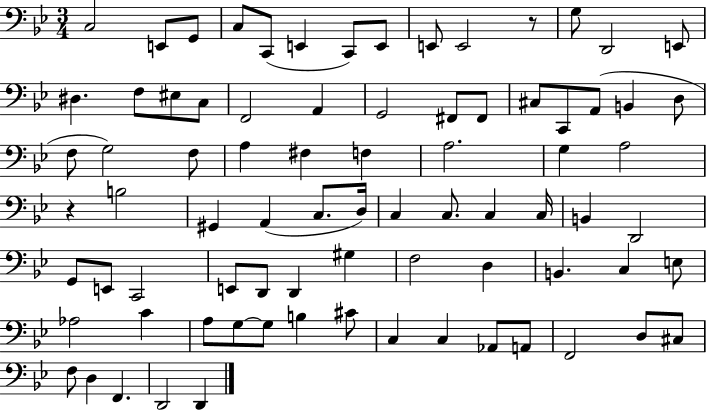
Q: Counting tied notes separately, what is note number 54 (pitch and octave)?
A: G#3